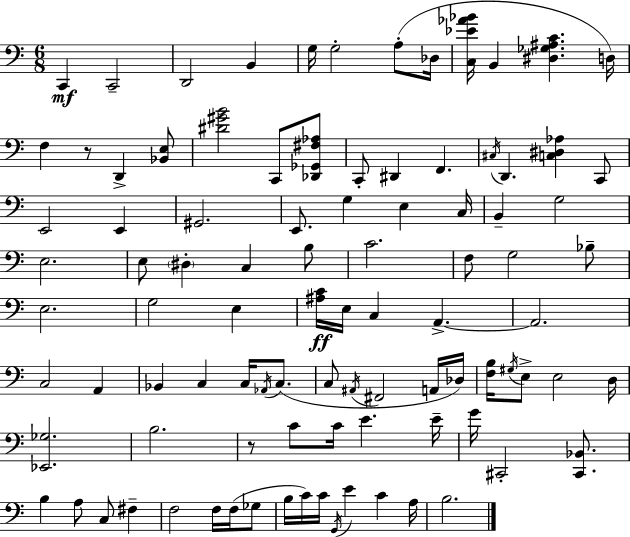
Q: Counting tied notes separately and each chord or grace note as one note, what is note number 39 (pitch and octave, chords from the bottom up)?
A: B3